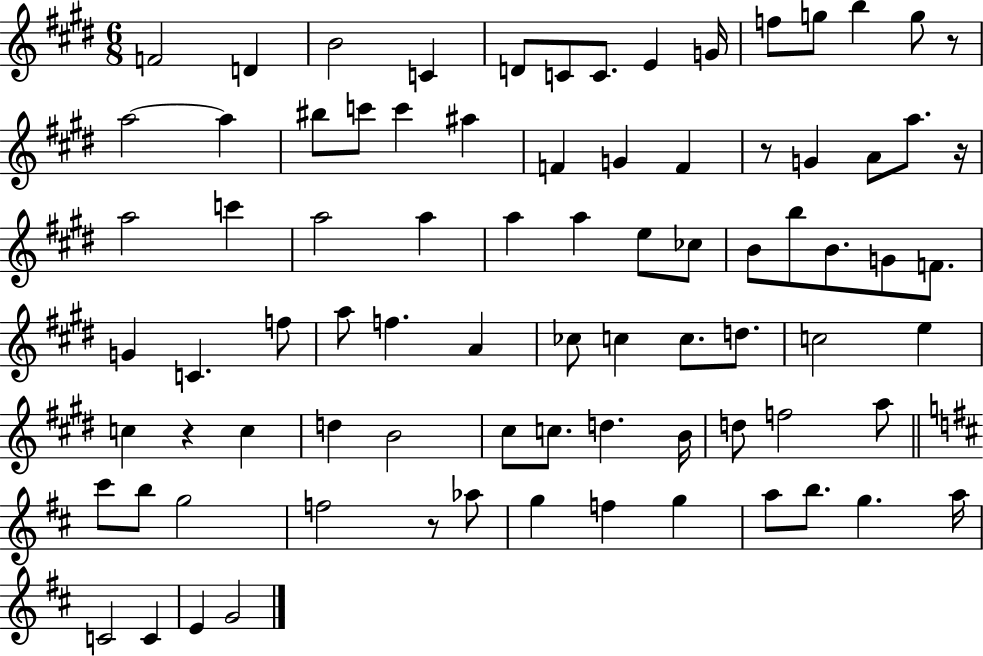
X:1
T:
M:6/8
L:1/8
K:E
=F4 =D2 | B4 =C2 | =D =C =C3/2 E2 =G/2 | =f =g b2 =g z |
a4- a2 | ^b =c' =c'2 ^a2 | =F2 =G2 =F2 | z =G2 A a3/2 z/2 |
a4 =c'2 | a4 a2 | a2 a2 e _c | B b B3/2 =G =F3/2 |
=G2 =C3 =f | a =f3 A2 | _c =c2 =c3/2 =d3/2 | =c4 e2 |
=c2 z2 =c2 | =d2 B4 | c =c3/2 =d3 B/2 | =d =f4 a ||
K:D
c' b g4 | =f4 z _a | g2 =f2 g2 | a b3/2 g3 a/2 |
=C4 =C2 | E2 G4 |]